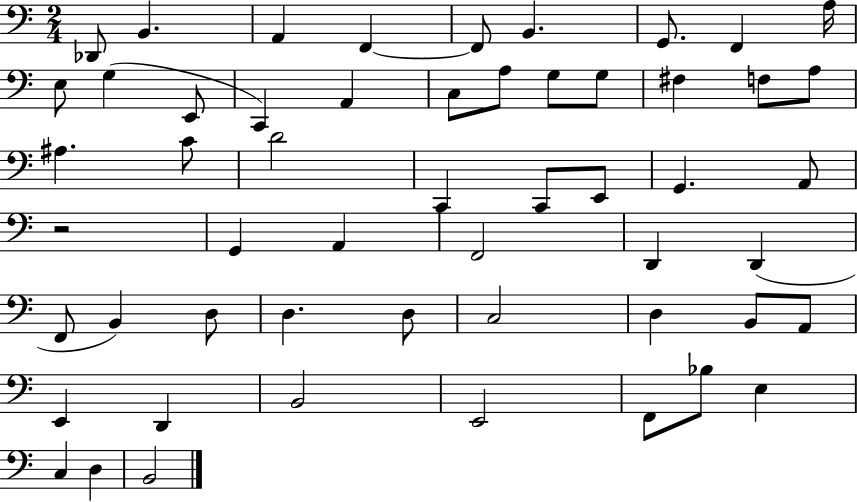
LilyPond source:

{
  \clef bass
  \numericTimeSignature
  \time 2/4
  \key c \major
  des,8 b,4. | a,4 f,4~ | f,8 b,4. | g,8. f,4 a16 | \break e8 g4( e,8 | c,4) a,4 | c8 a8 g8 g8 | fis4 f8 a8 | \break ais4. c'8 | d'2 | c,4 c,8 e,8 | g,4. a,8 | \break r2 | g,4 a,4 | f,2 | d,4 d,4( | \break f,8 b,4) d8 | d4. d8 | c2 | d4 b,8 a,8 | \break e,4 d,4 | b,2 | e,2 | f,8 bes8 e4 | \break c4 d4 | b,2 | \bar "|."
}